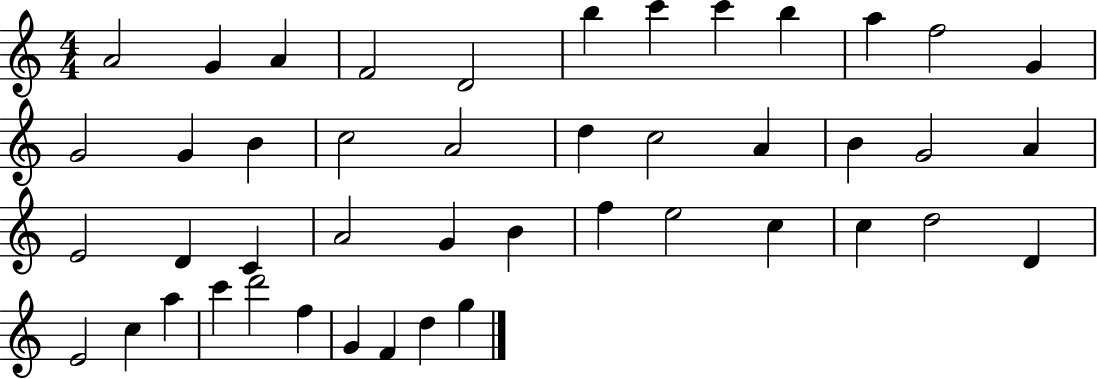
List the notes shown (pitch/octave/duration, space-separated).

A4/h G4/q A4/q F4/h D4/h B5/q C6/q C6/q B5/q A5/q F5/h G4/q G4/h G4/q B4/q C5/h A4/h D5/q C5/h A4/q B4/q G4/h A4/q E4/h D4/q C4/q A4/h G4/q B4/q F5/q E5/h C5/q C5/q D5/h D4/q E4/h C5/q A5/q C6/q D6/h F5/q G4/q F4/q D5/q G5/q